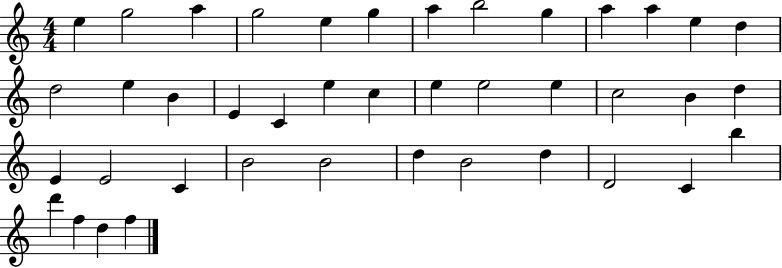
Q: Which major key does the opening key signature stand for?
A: C major